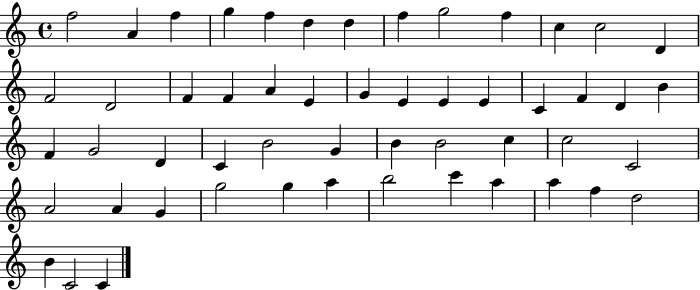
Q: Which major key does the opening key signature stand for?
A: C major